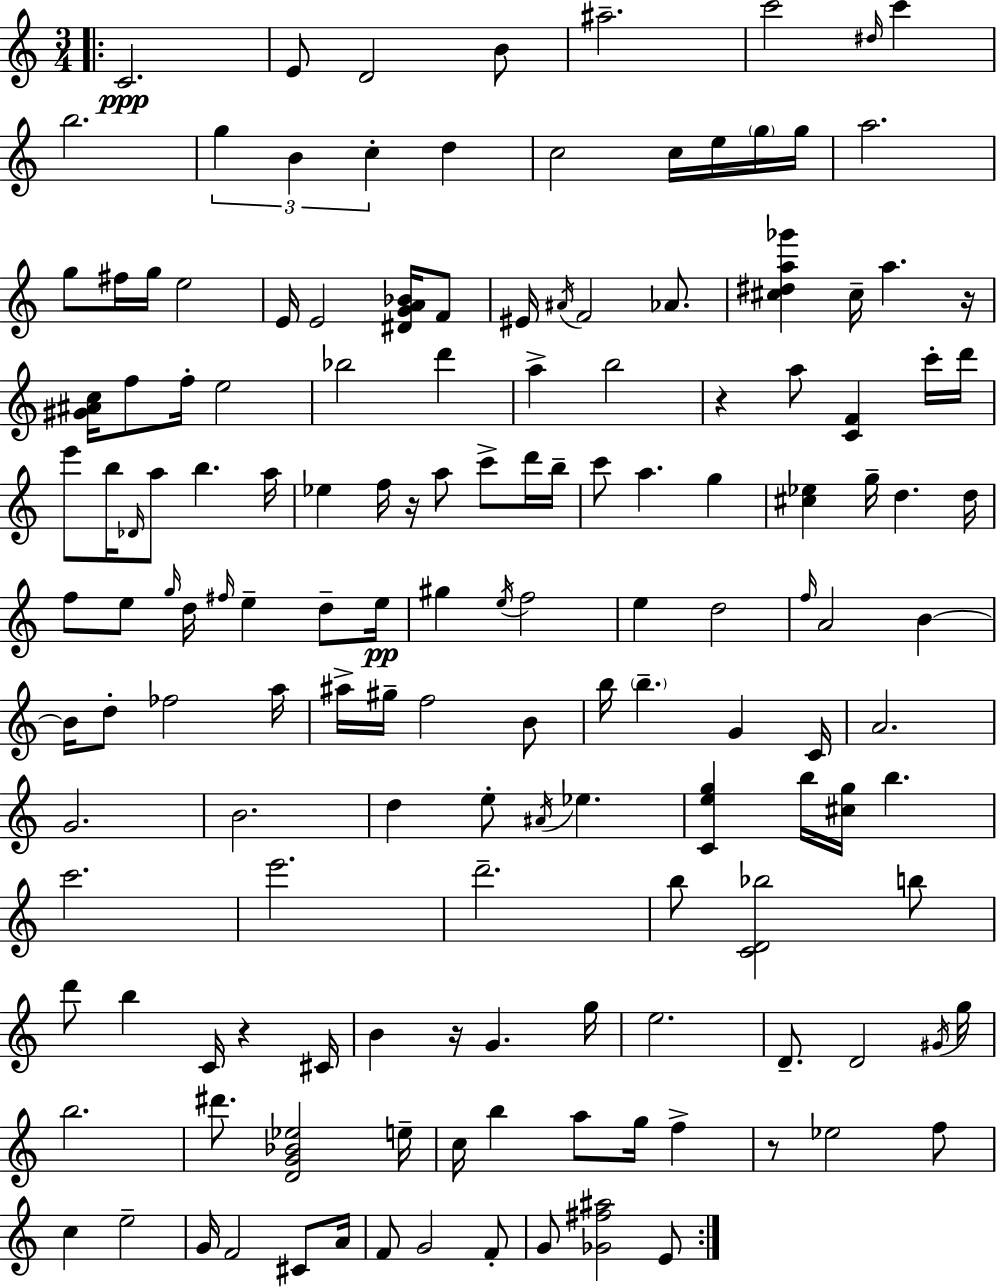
{
  \clef treble
  \numericTimeSignature
  \time 3/4
  \key a \minor
  \repeat volta 2 { \bar ".|:" c'2.\ppp | e'8 d'2 b'8 | ais''2.-- | c'''2 \grace { dis''16 } c'''4 | \break b''2. | \tuplet 3/2 { g''4 b'4 c''4-. } d''4 | c''2 c''16 e''16 \parenthesize g''16 g''16 | a''2. | \break g''8 fis''16 g''16 e''2 | e'16 e'2 <dis' g' a' bes'>16 f'8 | eis'16 \acciaccatura { ais'16 } f'2 aes'8. | <cis'' dis'' a'' ges'''>4 cis''16-- a''4. r16 | \break <gis' ais' c''>16 f''8 f''16-. e''2 | bes''2 d'''4 | a''4-> b''2 | r4 a''8 <c' f'>4 c'''16-. d'''16 | \break e'''8 b''16 \grace { des'16 } a''8 b''4. a''16 | ees''4 f''16 r16 a''8 c'''8-> d'''16 b''16-- | c'''8 a''4. g''4 | <cis'' ees''>4 g''16-- d''4. d''16 | \break f''8 e''8 \grace { g''16 } d''16 \grace { fis''16 } e''4-- d''8-- e''16\pp | gis''4 \acciaccatura { e''16 } f''2 | e''4 d''2 | \grace { f''16 } a'2 b'4~ | \break b'16 d''8-. fes''2 a''16 | ais''16-> gis''16-- f''2 b'8 | b''16 \parenthesize b''4.-- g'4 c'16 | a'2. | \break g'2. | b'2. | d''4 e''8-. \acciaccatura { ais'16 } ees''4. | <c' e'' g''>4 b''16 <cis'' g''>16 b''4. | \break c'''2. | e'''2. | d'''2.-- | b''8 <c' d' bes''>2 b''8 | \break d'''8 b''4 c'16 r4 cis'16 | b'4 r16 g'4. g''16 | e''2. | d'8.-- d'2 \acciaccatura { gis'16 } g''16 | \break b''2. | dis'''8. <d' g' bes' ees''>2 e''16-- | c''16 b''4 a''8 g''16 f''4-> | r8 ees''2 f''8 | \break c''4 e''2-- | g'16 f'2 cis'8 a'16 | f'8 g'2 f'8-. | g'8 <ges' fis'' ais''>2 e'8 | \break }
}